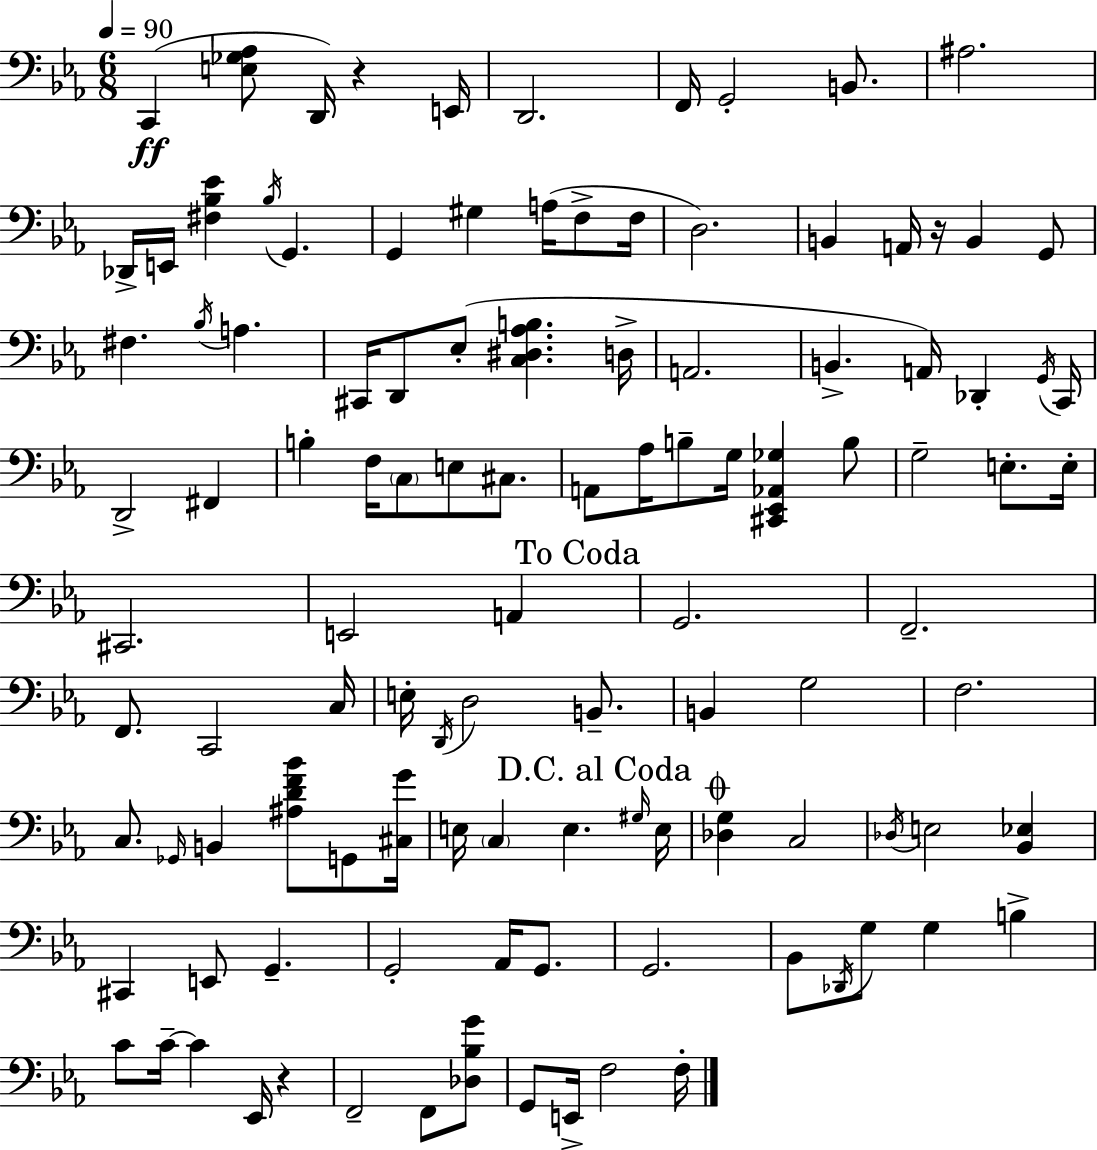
C2/q [E3,Gb3,Ab3]/e D2/s R/q E2/s D2/h. F2/s G2/h B2/e. A#3/h. Db2/s E2/s [F#3,Bb3,Eb4]/q {Bb3/s} G2/q. G2/q G#3/q A3/s F3/e F3/s D3/h. B2/q A2/s R/s B2/q G2/e F#3/q. {Bb3/s} A3/q. C#2/s D2/e Eb3/e [C3,D#3,Ab3,B3]/q. D3/s A2/h. B2/q. A2/s Db2/q {G2/s} C2/s D2/h F#2/q B3/q F3/s C3/e E3/e C#3/e. A2/e Ab3/s B3/e G3/s [C#2,Eb2,Ab2,Gb3]/q B3/e G3/h E3/e. E3/s C#2/h. E2/h A2/q G2/h. F2/h. F2/e. C2/h C3/s E3/s {D2/s} D3/h B2/e. B2/q G3/h F3/h. C3/e. {Gb2/s} B2/q [A#3,D4,F4,Bb4]/e G2/e [C#3,G4]/s E3/s C3/q E3/q. {G#3/s} E3/s [Db3,G3]/q C3/h {Db3/s} E3/h [Bb2,Eb3]/q C#2/q E2/e G2/q. G2/h Ab2/s G2/e. G2/h. Bb2/e {Db2/s} G3/e G3/q B3/q C4/e C4/s C4/q Eb2/s R/q F2/h F2/e [Db3,Bb3,G4]/e G2/e E2/s F3/h F3/s